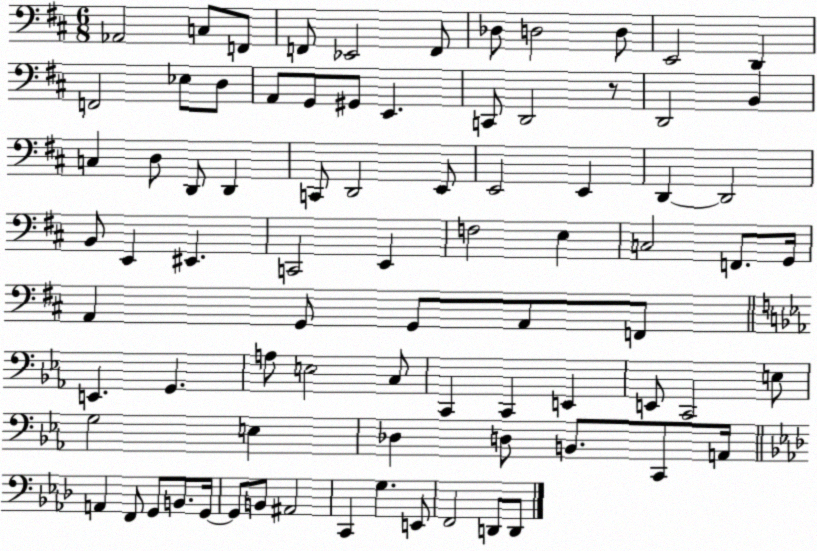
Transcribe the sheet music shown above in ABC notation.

X:1
T:
M:6/8
L:1/8
K:D clef=bass
_A,,4 =C, =F,, | =F,, _E,,4 =F,, | _D, =D,4 =D, | E,,4 D,,2 |
=F,,4 _E, D, | A,, G,, ^G,, E,,3 | =C,, D,,4 z | D,,4 B,,2 |
=C,2 D, D,, D,,2 | =C,, D,,4 E,, | E,,4 E,,2 | D,,2- D,,4 |
B,, E,,2 ^E,,3 | =C,,4 E,,2 | =F,4 E,2 | =C,4 =F,,3/2 G,,/2 |
A,,2 G,, G,, A,, =F,, ||
K:Cm clef=bass
=E,,3 G,,3 | =A, =E,4 C, | C,,2 C,,2 =E,,2 | =E,, C,,4 =E, |
G,4 =E,2 | _D,2 =D, =B,,3/2 C,, =A,,/2 ||
K:Fm clef=bass
=A,,2 F,, G,, =B,,3/2 G,,/2- | G,, =B,, ^A,,4 | C,,2 G,3 =E,, | F,,4 =D,, =D,, |]